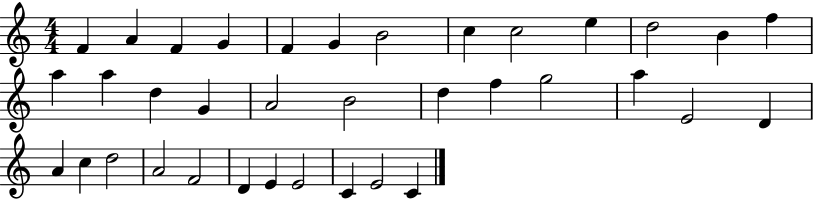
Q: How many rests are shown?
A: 0